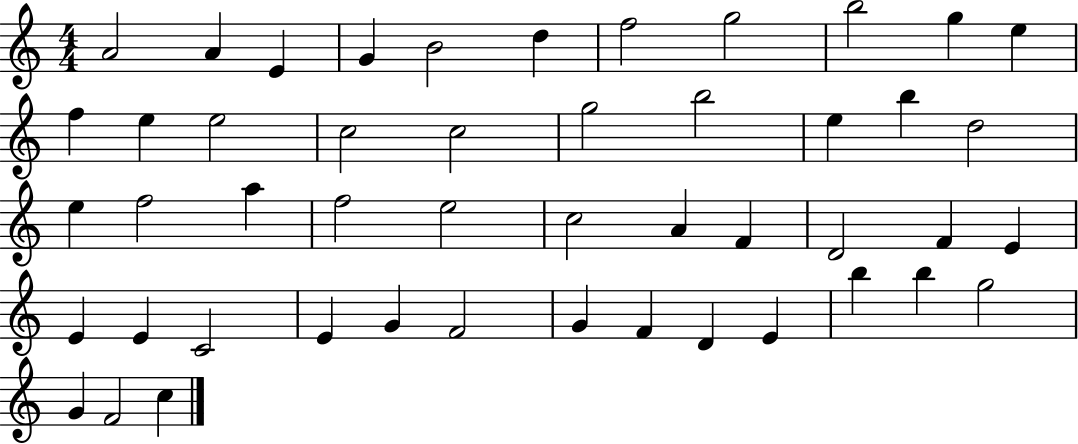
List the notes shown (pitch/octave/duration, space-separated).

A4/h A4/q E4/q G4/q B4/h D5/q F5/h G5/h B5/h G5/q E5/q F5/q E5/q E5/h C5/h C5/h G5/h B5/h E5/q B5/q D5/h E5/q F5/h A5/q F5/h E5/h C5/h A4/q F4/q D4/h F4/q E4/q E4/q E4/q C4/h E4/q G4/q F4/h G4/q F4/q D4/q E4/q B5/q B5/q G5/h G4/q F4/h C5/q